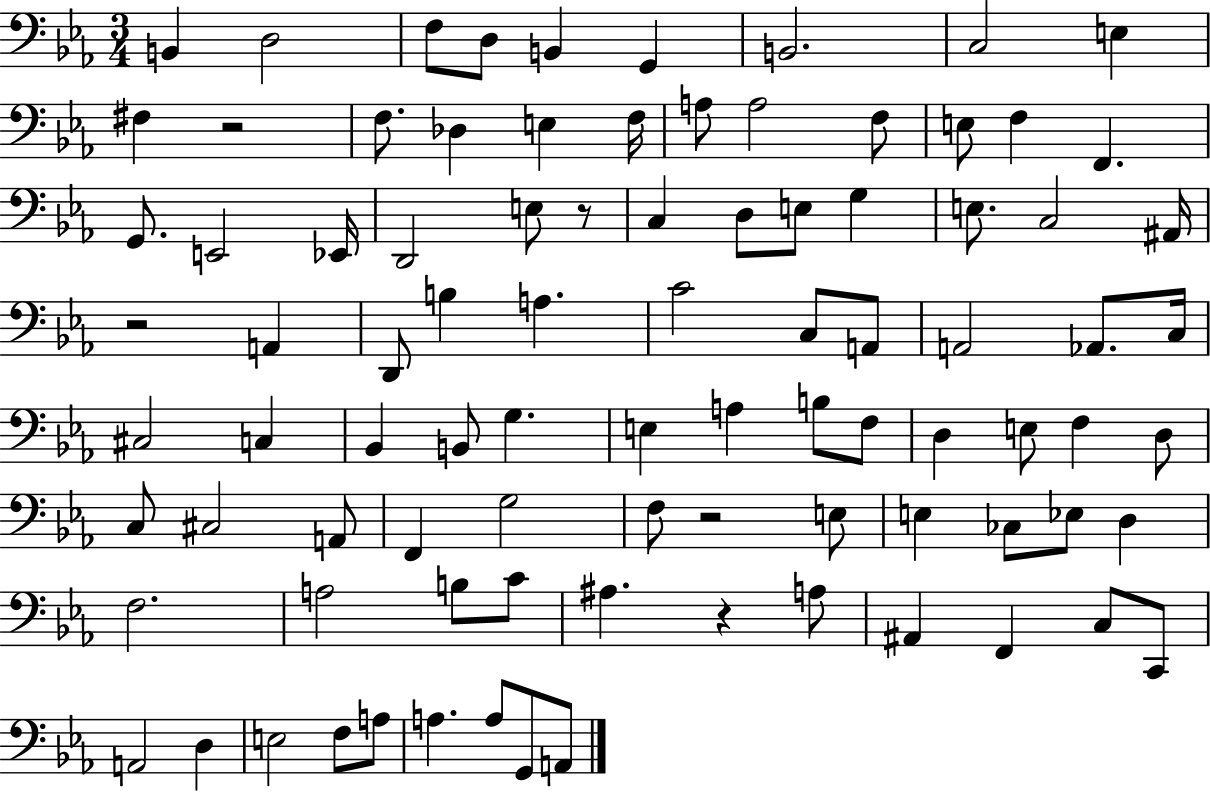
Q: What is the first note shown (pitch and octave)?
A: B2